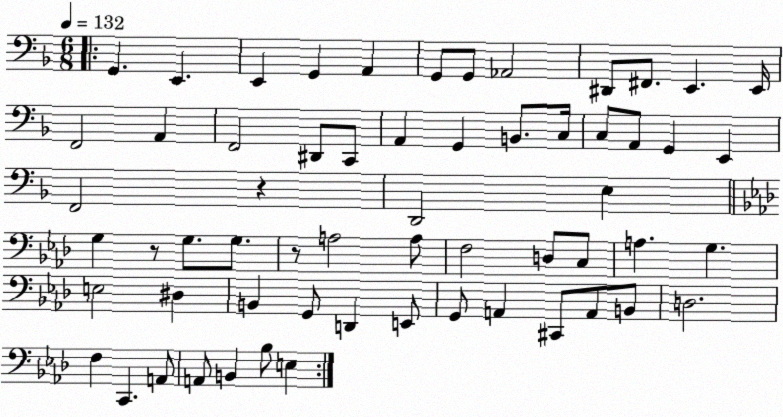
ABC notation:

X:1
T:
M:6/8
L:1/8
Q:1/4=132
K:F clef=bass
|: G,,3 E,,3 | E,,2 G,,2 A,,2 | G,, G,, _A,,4 | ^D,, ^F,,3/2 E,,3 E,,/2 |
F,,4 A,,2 | F,,4 ^D,, C,, | A,,2 G,,2 =B,,3/2 C,/2 | C, A,, G,,2 E,,2 |
F,,4 z2 | D,,4 E,2 ||
K:Ab clef=bass
G,2 z G,3/2 G,3/2 | z =A,4 =A, | F,4 =D, C, | =A,3 G,3 |
=E,4 ^D,2 | =B,,2 G,, =D,,2 =E,, | G,, =A,,2 ^C,, =A,, =B,, | =D,6 |
F,2 C,,3 =A,, | =A,, =B,,2 _B, =E,2 :|